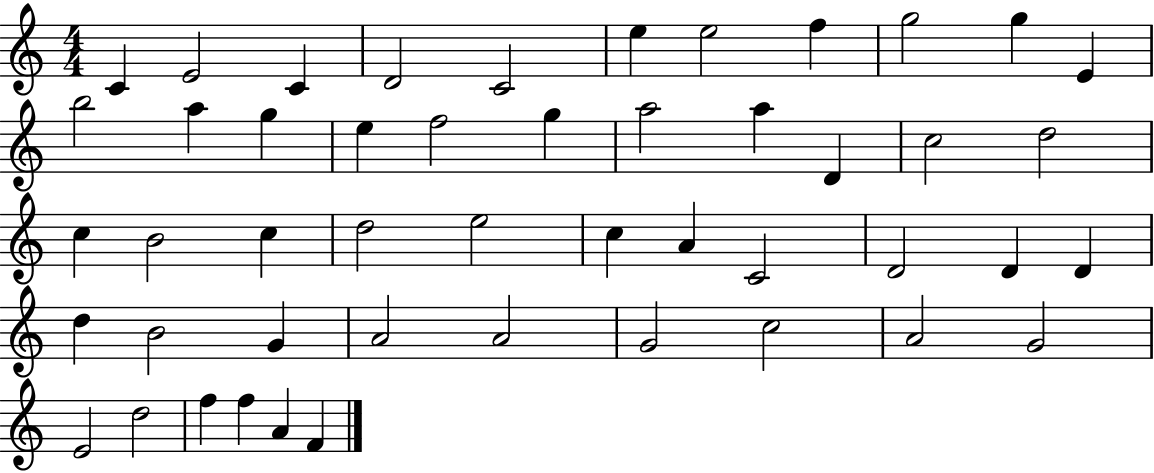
X:1
T:
M:4/4
L:1/8
K:C
C2 E4 C2 | D4 C4 | e2 e4 f2 | g4 g2 E2 |
b4 a2 g2 | e2 f4 g2 | a4 a2 D2 | c4 d4 |
c2 B4 c2 | d4 e4 | c2 A2 C4 | D4 D2 D2 |
d2 B4 G2 | A4 A4 | G4 c4 | A4 G4 |
E4 d4 | f2 f2 A2 F2 |]